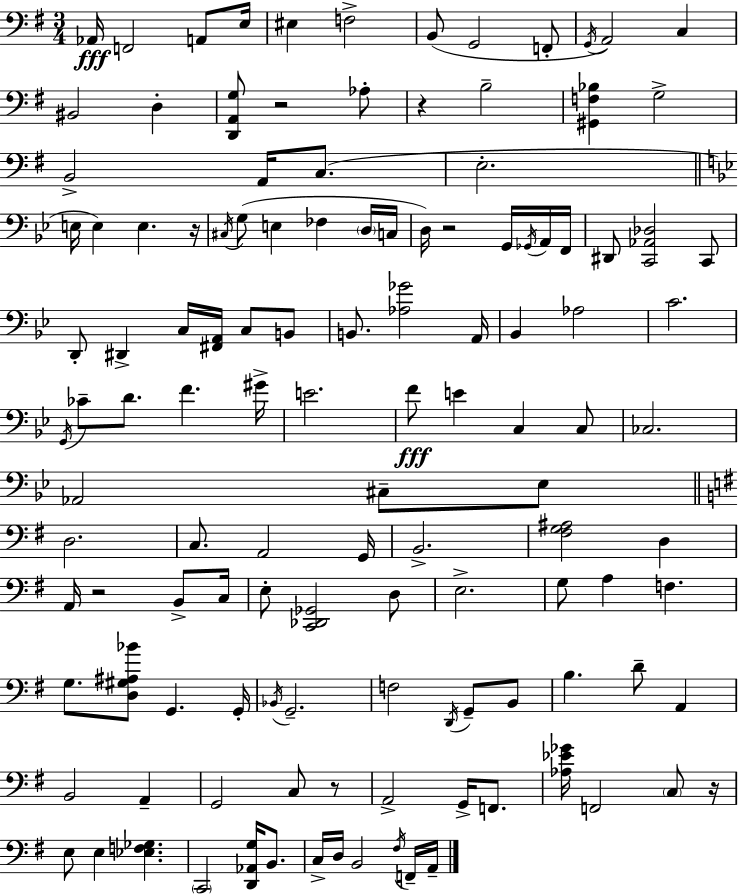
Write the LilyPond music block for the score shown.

{
  \clef bass
  \numericTimeSignature
  \time 3/4
  \key e \minor
  aes,16\fff f,2 a,8 e16 | eis4 f2-> | b,8( g,2 f,8-. | \acciaccatura { g,16 }) a,2 c4 | \break bis,2 d4-. | <d, a, g>8 r2 aes8-. | r4 b2-- | <gis, f bes>4 g2-> | \break b,2-> a,16 c8.( | e2.-. | \bar "||" \break \key bes \major e16 e4) e4. r16 | \acciaccatura { cis16 } g8( e4 fes4 \parenthesize d16 c16 | d16) r2 g,16 \acciaccatura { ges,16 } a,16 f,16 | dis,8 <c, aes, des>2 c,8 | \break d,8-. dis,4-> c16 <fis, a,>16 c8 b,8 | b,8. <aes ges'>2 a,16 | bes,4 aes2 | c'2. | \break \acciaccatura { g,16 } ces'8-- d'8. f'4. gis'16-> | e'2. | f'8\fff e'4 c4 c8 | ces2. | \break aes,2 cis8-- ees8 | \bar "||" \break \key g \major d2. | c8. a,2 g,16 | b,2.-> | <fis g ais>2 d4 | \break a,16 r2 b,8-> c16 | e8-. <c, des, ges,>2 d8 | e2.-> | g8 a4 f4. | \break g8. <d gis ais bes'>8 g,4. g,16-. | \acciaccatura { bes,16 } g,2.-- | f2 \acciaccatura { d,16 } g,8-- b,8 | b4. d'8-- a,4 | \break b,2 a,4-- | g,2 c8 r8 | a,2-> g,16-> f,8. | <aes ees' ges'>16 f,2 \parenthesize c8 r16 | \break e8 e4 <ees f ges>4. | \parenthesize c,2 <d, aes, g>16 b,8. | c16-> d16 b,2 \acciaccatura { fis16 } f,16-- a,16-- | \bar "|."
}